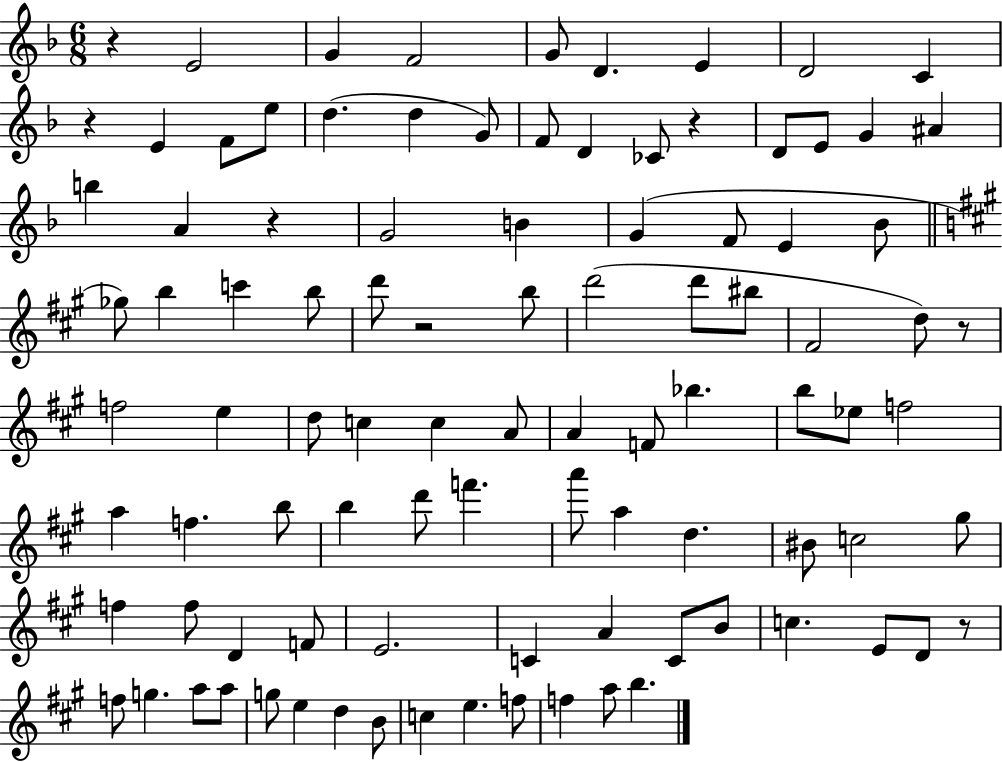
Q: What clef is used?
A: treble